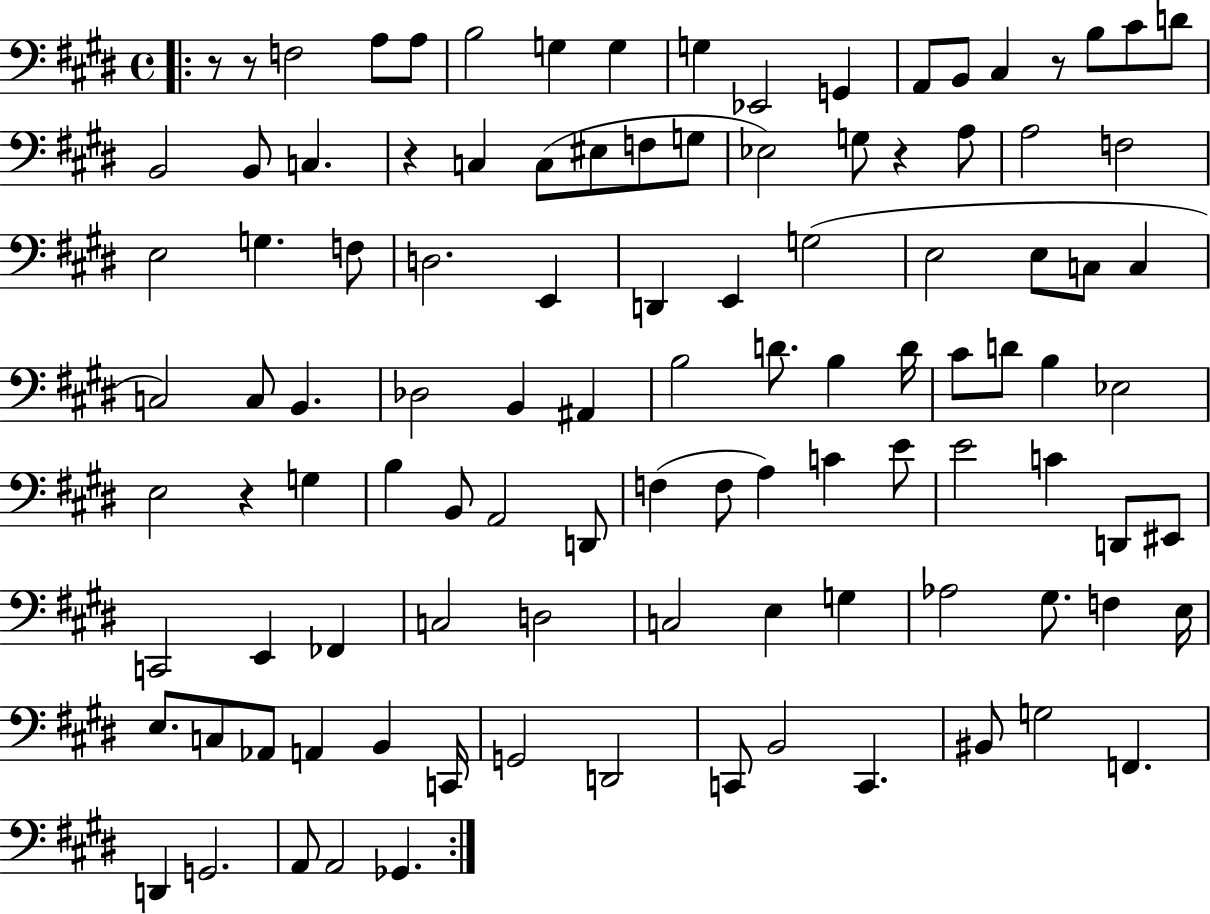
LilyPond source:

{
  \clef bass
  \time 4/4
  \defaultTimeSignature
  \key e \major
  \repeat volta 2 { \bar ".|:" r8 r8 f2 a8 a8 | b2 g4 g4 | g4 ees,2 g,4 | a,8 b,8 cis4 r8 b8 cis'8 d'8 | \break b,2 b,8 c4. | r4 c4 c8( eis8 f8 g8 | ees2) g8 r4 a8 | a2 f2 | \break e2 g4. f8 | d2. e,4 | d,4 e,4 g2( | e2 e8 c8 c4 | \break c2) c8 b,4. | des2 b,4 ais,4 | b2 d'8. b4 d'16 | cis'8 d'8 b4 ees2 | \break e2 r4 g4 | b4 b,8 a,2 d,8 | f4( f8 a4) c'4 e'8 | e'2 c'4 d,8 eis,8 | \break c,2 e,4 fes,4 | c2 d2 | c2 e4 g4 | aes2 gis8. f4 e16 | \break e8. c8 aes,8 a,4 b,4 c,16 | g,2 d,2 | c,8 b,2 c,4. | bis,8 g2 f,4. | \break d,4 g,2. | a,8 a,2 ges,4. | }
}